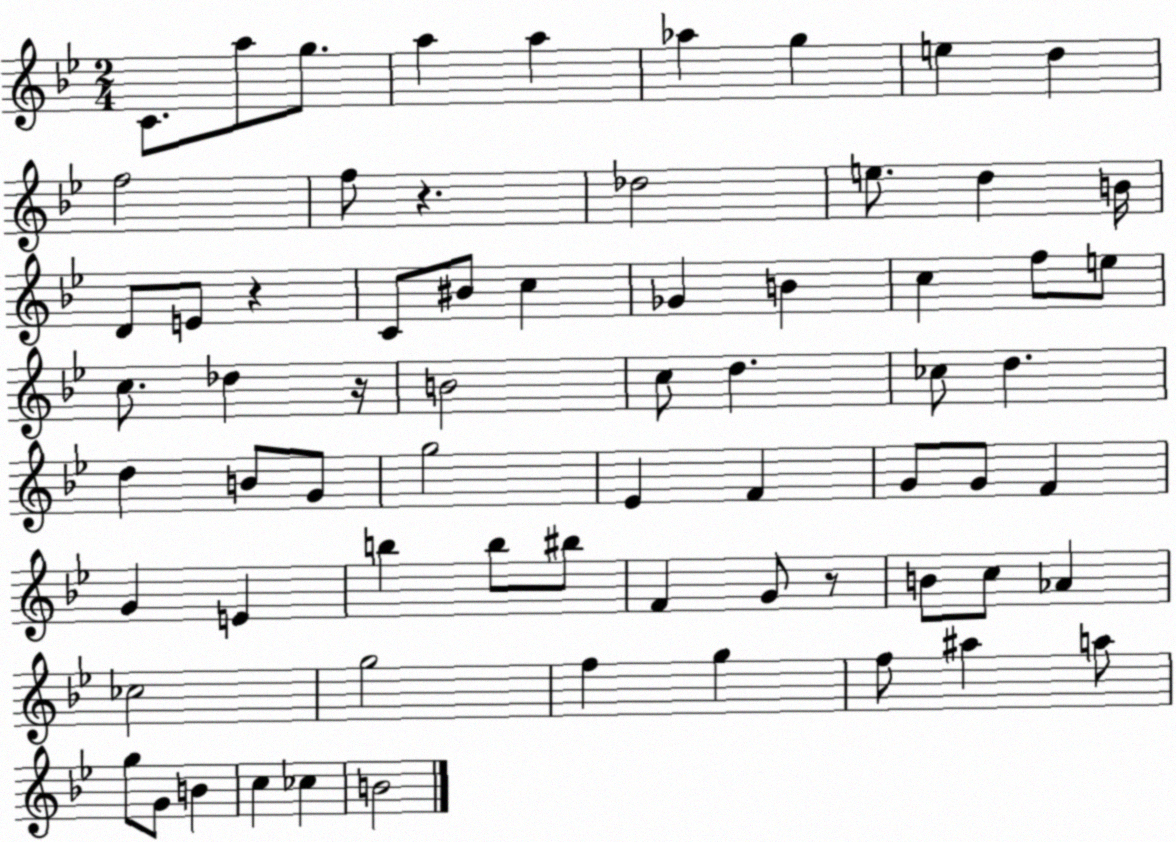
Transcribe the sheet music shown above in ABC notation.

X:1
T:
M:2/4
L:1/8
K:Bb
C3/2 a g3/2 | a2 a2 | _a2 g2 | =e2 d2 |
f4 | f z3 | _d4 | =e3/2 d2 =B/2 |
D =E z2 | C ^B c2 | _G2 =B2 | c2 f =e |
c3/2 _d2 z/2 | =B4 | c d3 | _c d3 |
d2 =B G | g4 | E2 F2 | G G F2 |
G2 =E2 | =b2 =b ^b | F2 G z | =B c _A2 |
_c4 | g4 | f2 g2 | f ^a2 =a |
g G =B2 | c2 _c2 | =B4 |]